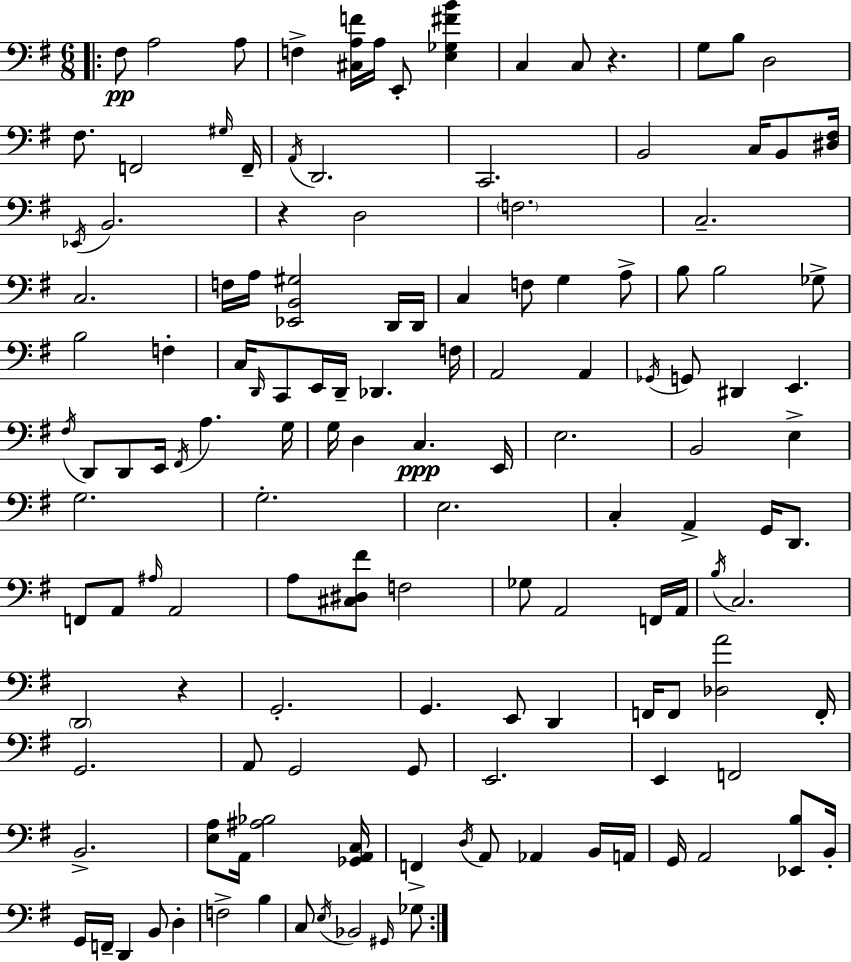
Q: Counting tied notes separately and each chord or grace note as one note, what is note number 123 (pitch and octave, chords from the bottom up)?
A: G2